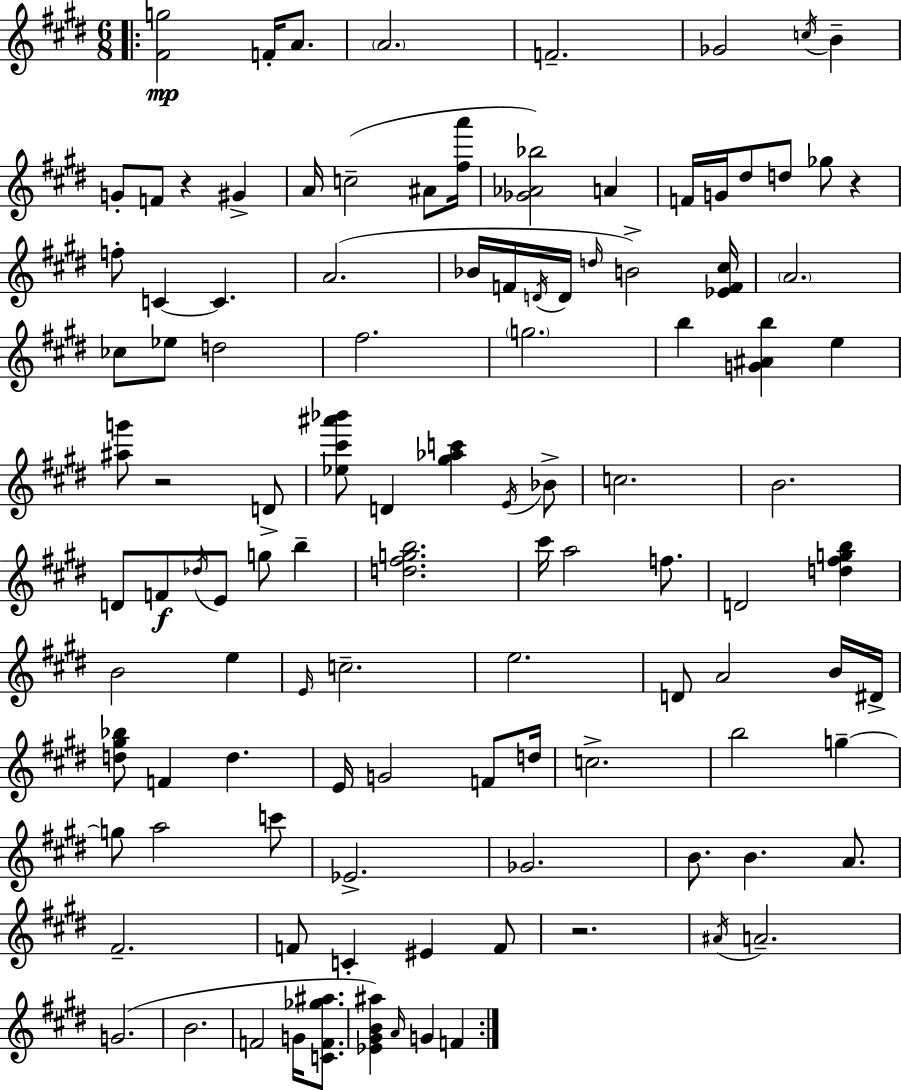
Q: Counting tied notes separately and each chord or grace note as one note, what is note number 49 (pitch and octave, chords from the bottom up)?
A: Bb4